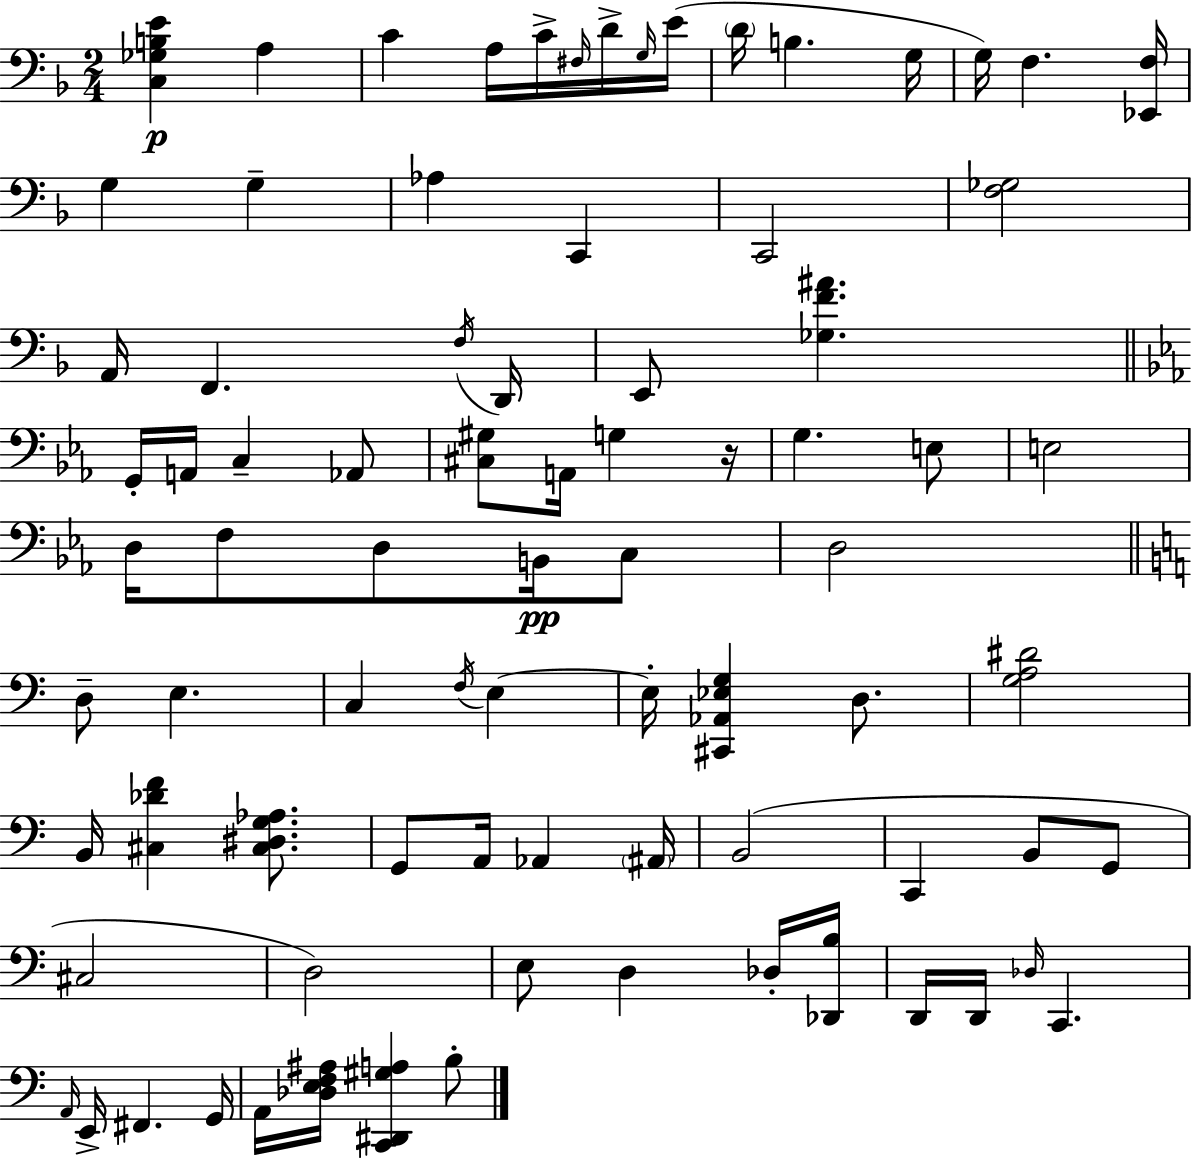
[C3,Gb3,B3,E4]/q A3/q C4/q A3/s C4/s {F#3/s} D4/s {G3/s} E4/s D4/s B3/q. G3/s G3/s F3/q. [Eb2,F3]/s G3/q G3/q Ab3/q C2/q C2/h [F3,Gb3]/h A2/s F2/q. {F3/s} D2/s E2/e [Gb3,F4,A#4]/q. G2/s A2/s C3/q Ab2/e [C#3,G#3]/e A2/s G3/q R/s G3/q. E3/e E3/h D3/s F3/e D3/e B2/s C3/e D3/h D3/e E3/q. C3/q {F3/s} E3/q E3/s [C#2,Ab2,Eb3,G3]/q D3/e. [G3,A3,D#4]/h B2/s [C#3,Db4,F4]/q [C#3,D#3,G3,Ab3]/e. G2/e A2/s Ab2/q A#2/s B2/h C2/q B2/e G2/e C#3/h D3/h E3/e D3/q Db3/s [Db2,B3]/s D2/s D2/s {Db3/s} C2/q. {A2/s} E2/s F#2/q. G2/s A2/s [Db3,E3,F3,A#3]/s [C2,D#2,G#3,A3]/q B3/e